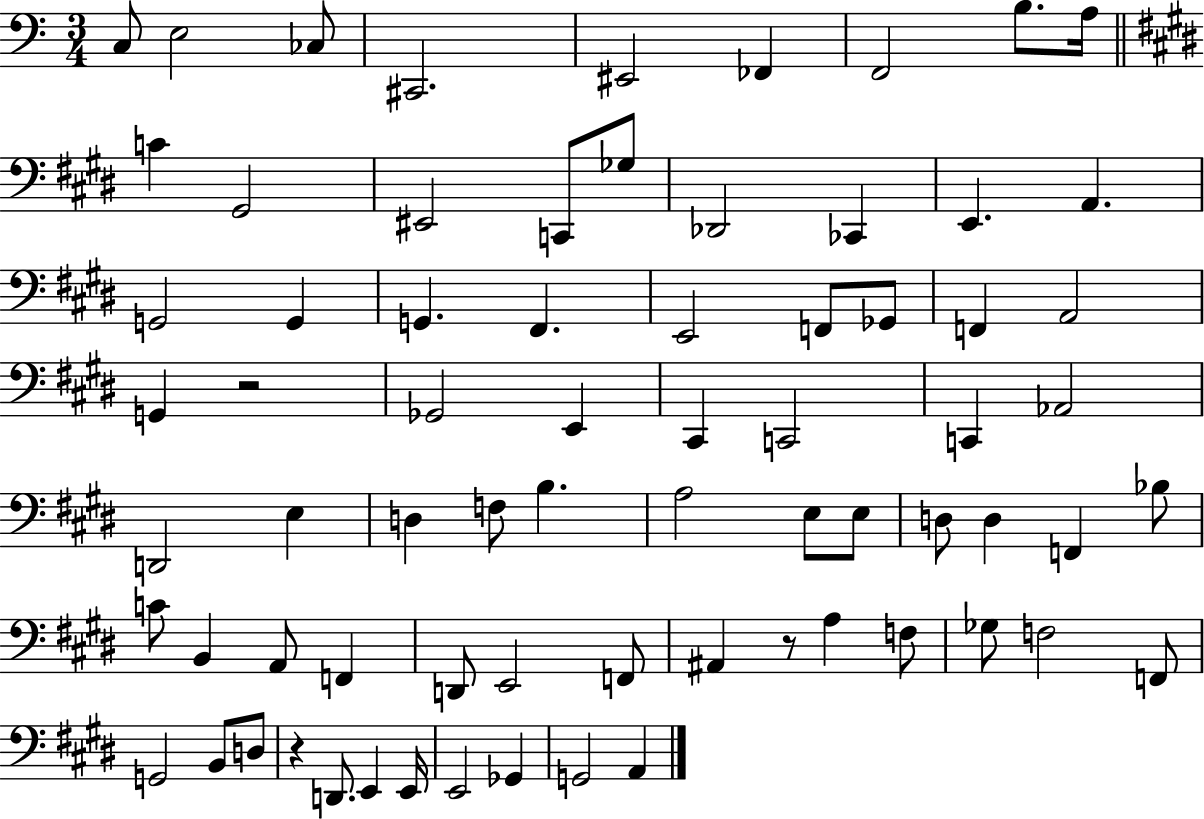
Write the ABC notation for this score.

X:1
T:
M:3/4
L:1/8
K:C clef=bass
C, E,4 _C, | ^C,,6 | ^E,,4 _F,,2 | F,,4 B,3/2 A,/2 ||
K:E clef=bass
=C2 G,,4 | ^E,,4 =C,, _G, | _D,,4 _C,,2 | E,,3 A,,3 |
=G,,4 =G,,2 | =G,,3 F,,3 | E,,4 =F,, _G,, | =F,,2 A,,4 |
=G,,2 z4 | _G,,4 E,,2 | C,,2 =C,,4 | =C,,2 _A,,4 |
=D,,4 E,2 | =D,2 =F, B,3 | A,4 E, E, | =D, =D,2 =F,,2 _B, |
=C B,,2 A,, =F,,2 | =D,, E,,4 =F,, | ^A,,2 z =A,2 =F, | _G, =F,4 =F,, |
=G,,4 B,, =D, | z2 =D,,3/2 E,,2 E,,/2 | E,,4 _G,,2 | =G,,4 A,,2 |]